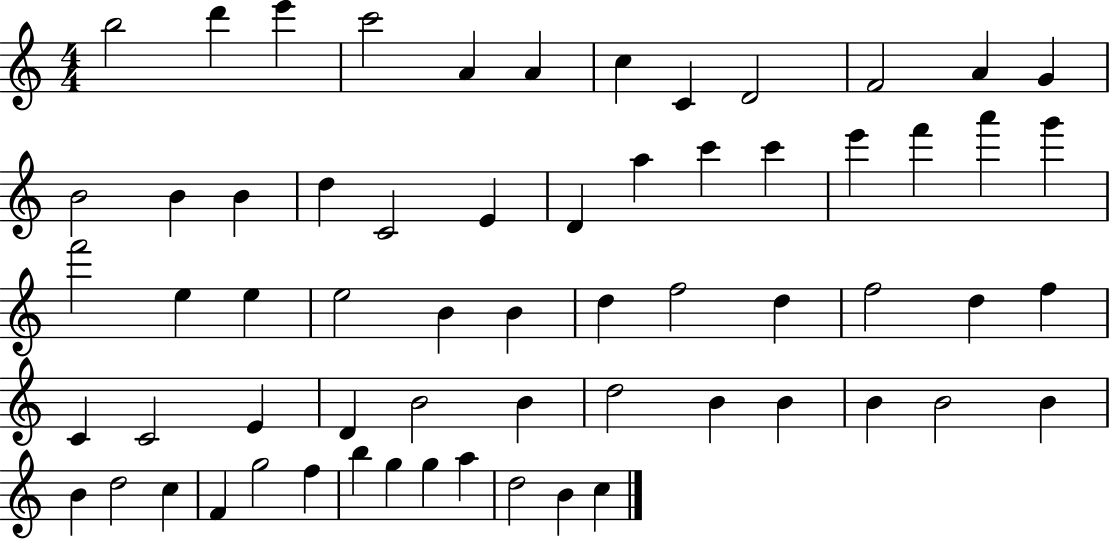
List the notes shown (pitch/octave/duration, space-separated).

B5/h D6/q E6/q C6/h A4/q A4/q C5/q C4/q D4/h F4/h A4/q G4/q B4/h B4/q B4/q D5/q C4/h E4/q D4/q A5/q C6/q C6/q E6/q F6/q A6/q G6/q F6/h E5/q E5/q E5/h B4/q B4/q D5/q F5/h D5/q F5/h D5/q F5/q C4/q C4/h E4/q D4/q B4/h B4/q D5/h B4/q B4/q B4/q B4/h B4/q B4/q D5/h C5/q F4/q G5/h F5/q B5/q G5/q G5/q A5/q D5/h B4/q C5/q